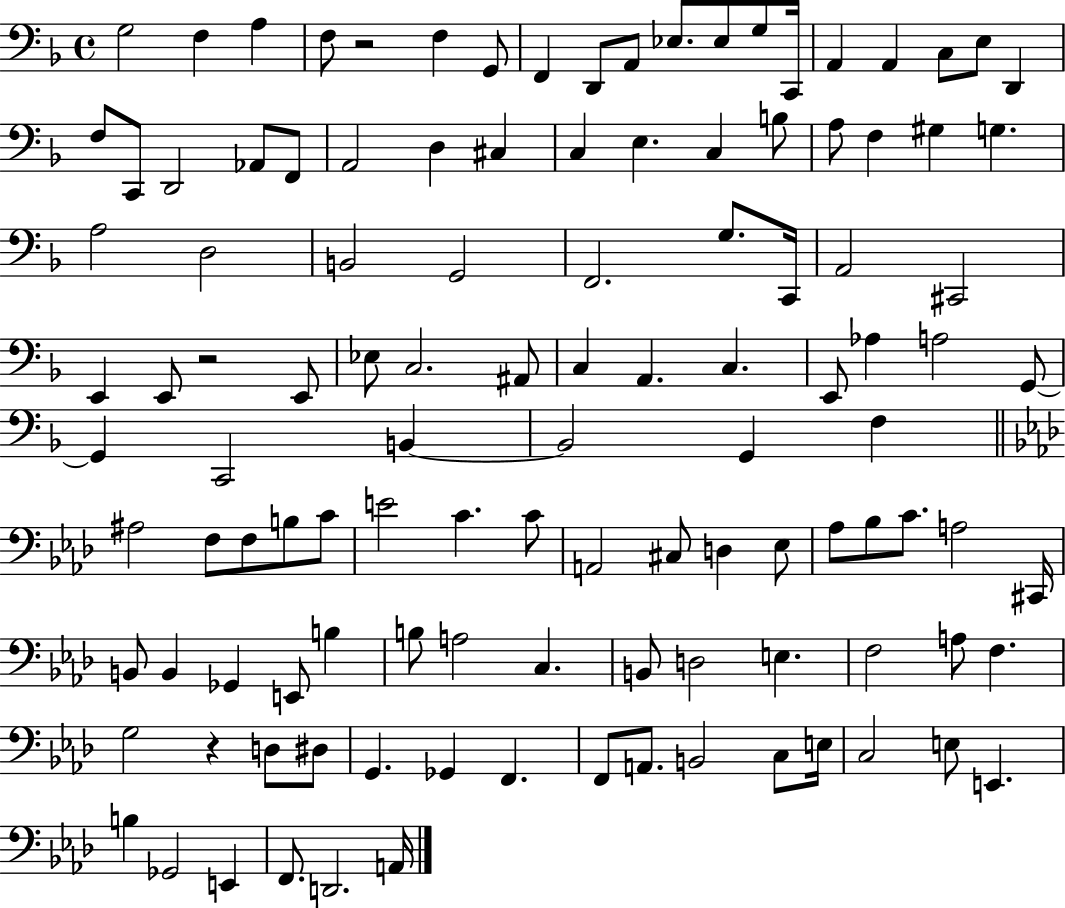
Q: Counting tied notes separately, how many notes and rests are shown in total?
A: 116